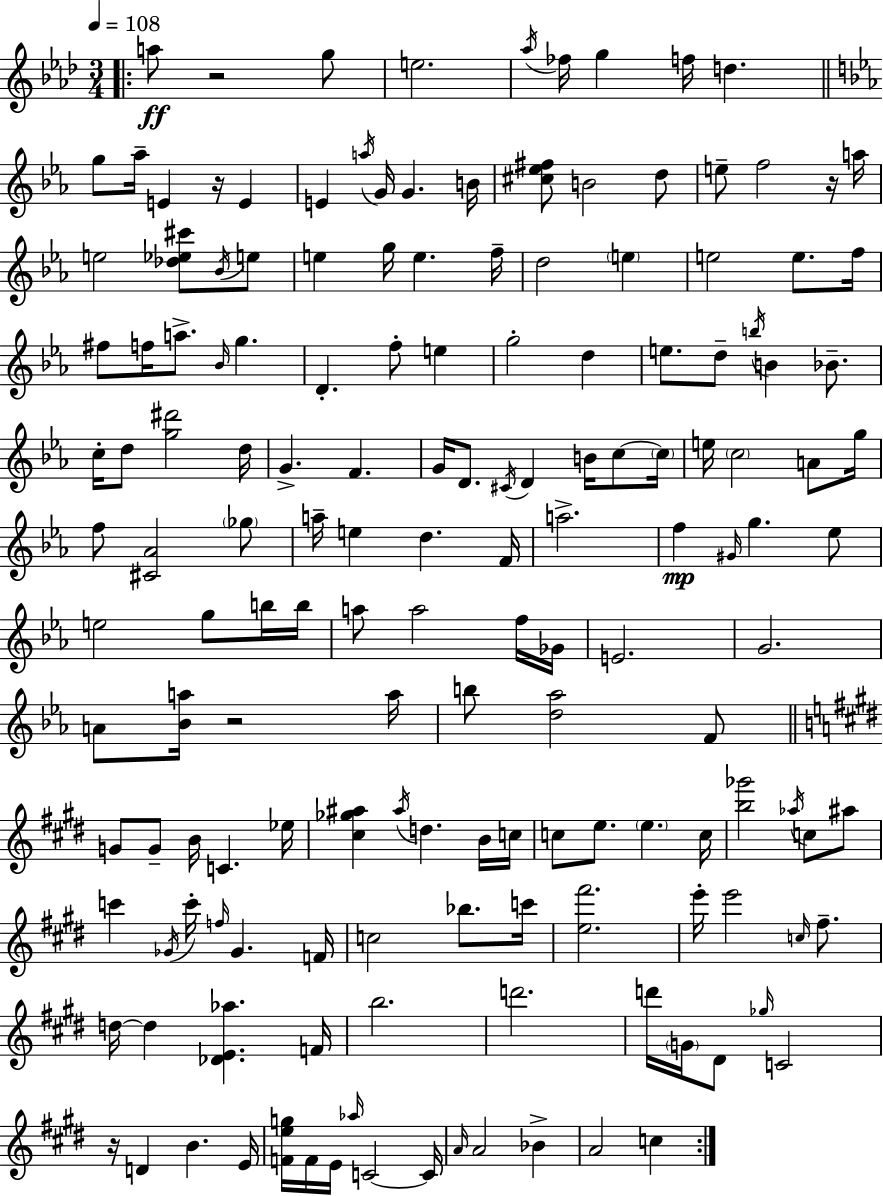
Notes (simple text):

A5/e R/h G5/e E5/h. {Ab5/s} Fb5/s G5/q F5/s D5/q. G5/e Ab5/s E4/q R/s E4/q E4/q {A5/s} G4/s G4/q. B4/s [C#5,Eb5,F#5]/e B4/h D5/e E5/e F5/h R/s A5/s E5/h [Db5,Eb5,C#6]/e {Bb4/s} E5/e E5/q G5/s E5/q. F5/s D5/h E5/q E5/h E5/e. F5/s F#5/e F5/s A5/e. {Bb4/s} G5/q. D4/q. F5/e E5/q G5/h D5/q E5/e. D5/e {B5/s} B4/q Bb4/e. C5/s D5/e [G5,D#6]/h D5/s G4/q. F4/q. G4/s D4/e. {C#4/s} D4/q B4/s C5/e C5/s E5/s C5/h A4/e G5/s F5/e [C#4,Ab4]/h Gb5/e A5/s E5/q D5/q. F4/s A5/h. F5/q {G#4/s} G5/q. Eb5/e E5/h G5/e B5/s B5/s A5/e A5/h F5/s Gb4/s E4/h. G4/h. A4/e [Bb4,A5]/s R/h A5/s B5/e [D5,Ab5]/h F4/e G4/e G4/e B4/s C4/q. Eb5/s [C#5,Gb5,A#5]/q {A#5/s} D5/q. B4/s C5/s C5/e E5/e. E5/q. C5/s [B5,Gb6]/h {Ab5/s} C5/e A#5/e C6/q {Gb4/s} C6/s {F5/s} Gb4/q. F4/s C5/h Bb5/e. C6/s [E5,F#6]/h. E6/s E6/h {C5/s} F#5/e. D5/s D5/q [Db4,E4,Ab5]/q. F4/s B5/h. D6/h. D6/s G4/s D#4/e {Gb5/s} C4/h R/s D4/q B4/q. E4/s [F4,E5,G5]/s F4/s E4/s {Ab5/s} C4/h C4/s {A4/s} A4/h Bb4/q A4/h C5/q